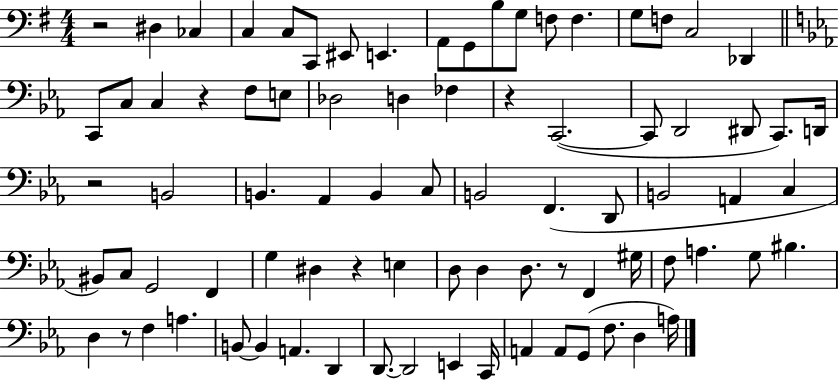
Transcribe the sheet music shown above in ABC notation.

X:1
T:
M:4/4
L:1/8
K:G clef=bass
z4 ^D,2 _C,2 | C,2 C, C,, ^E,, =E,,3 | A,, G,, B, G, =F, =F,3 | G, =F, C,4 _D,,2 ||
K:Eb clef=bass
C,, C, C,2 z2 F, =E, | _D,4 =D,2 _F,2 | z2 (C,,6- | C,, D,,4 ^D,, C,,3/2) =D,,/2 |
z4 =B,,4 | =B,,3 A,,2 =B,,2 C, | =B,,4 (F,,3 D,, | =B,,4 =A,,2 C,2 |
^B,,) C, G,,4 F,,2 | G,2 ^D,2 z2 =E,2 | D, D,2 D,3/2 z F,,2 ^G,/2 | F, =A,3 G, ^B,3 |
D,2 z F,2 =A,3 | =B,,- =B,,2 =A,,3 D,,2 | D,,3/2- D,,4 =E,,2 C,,/2 | =A,,2 =A,, (G,, F,3/2 D,2 =A,/2) |]